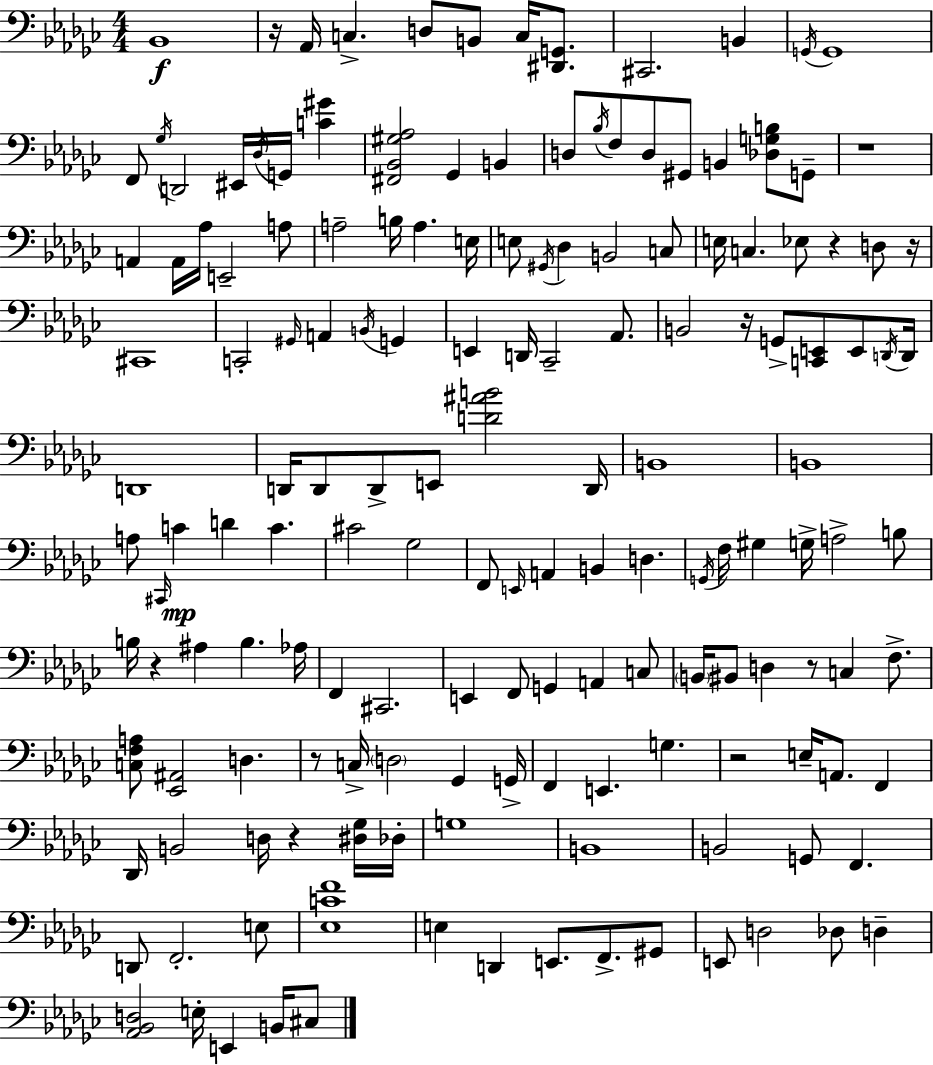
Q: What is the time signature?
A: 4/4